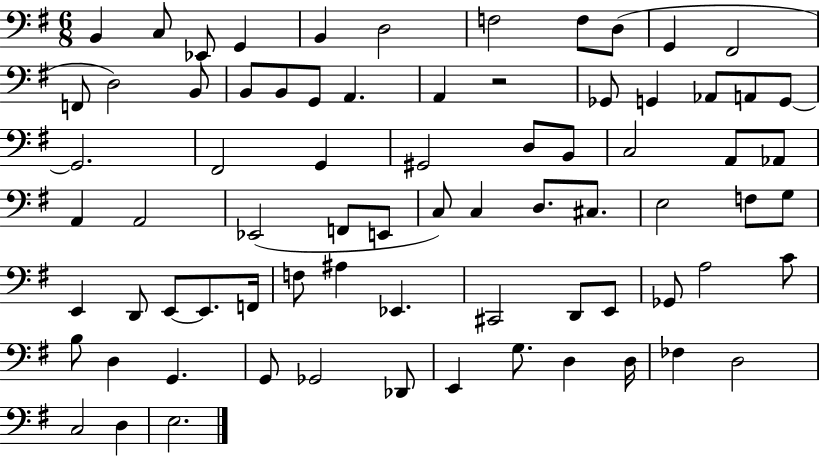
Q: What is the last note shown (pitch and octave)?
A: E3